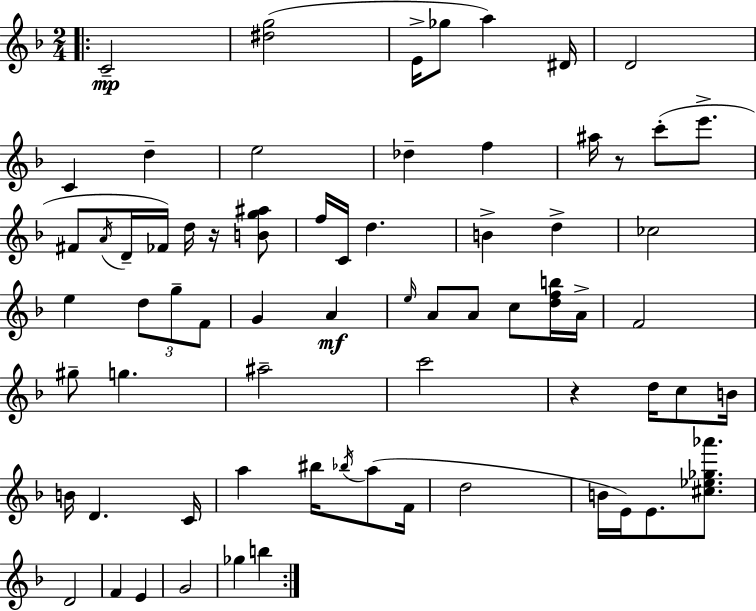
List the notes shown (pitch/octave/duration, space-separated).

C4/h [D#5,G5]/h E4/s Gb5/e A5/q D#4/s D4/h C4/q D5/q E5/h Db5/q F5/q A#5/s R/e C6/e E6/e. F#4/e {A4/s} D4/s Fb4/s D5/s R/s [B4,G5,A#5]/e F5/s C4/s D5/q. B4/q D5/q Cb5/h E5/q 3(D5/e G5/e F4/e) G4/q A4/q {E5/s} A4/e A4/e C5/e [D5,F5,B5]/s A4/s F4/h G#5/e G5/q. A#5/h C6/h R/q D5/s C5/e B4/s B4/s D4/q. C4/s A5/q B#5/s {Bb5/s} A5/e F4/s D5/h B4/s E4/s E4/e. [C#5,Eb5,Gb5,Ab6]/e. D4/h F4/q E4/q G4/h Gb5/q B5/q